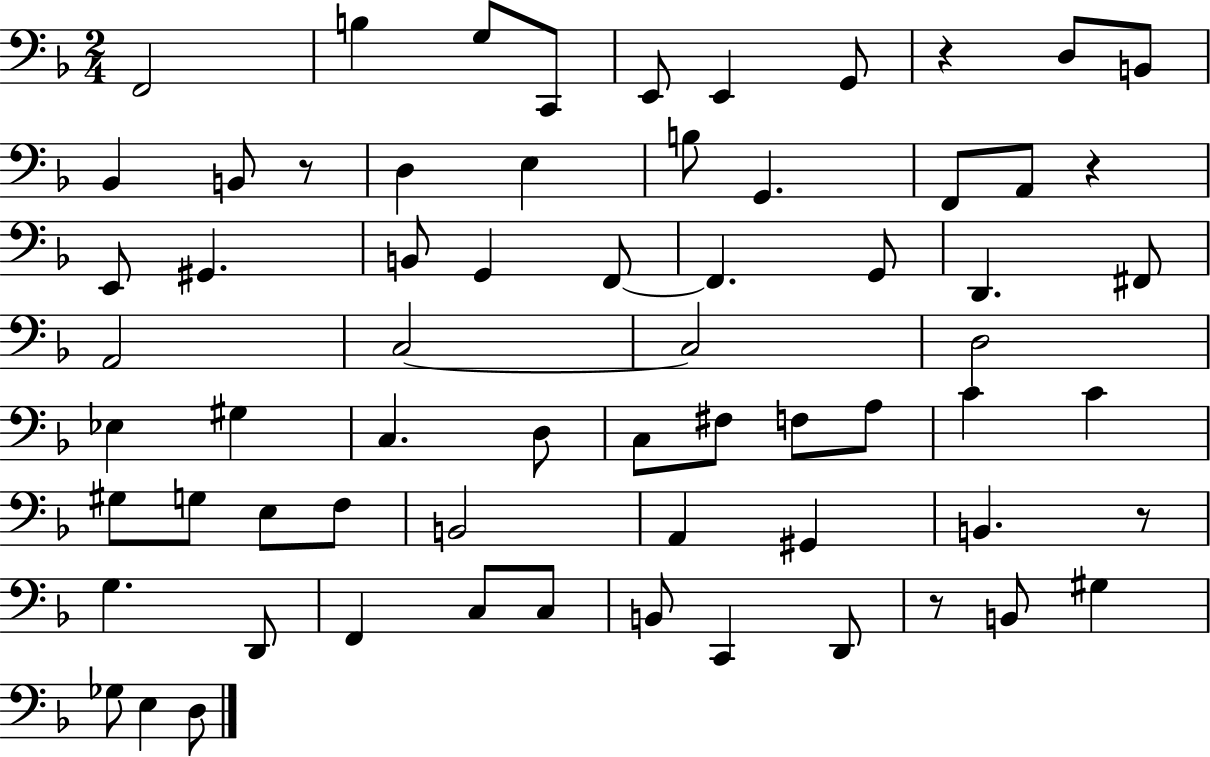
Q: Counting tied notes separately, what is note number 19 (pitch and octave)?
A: G#2